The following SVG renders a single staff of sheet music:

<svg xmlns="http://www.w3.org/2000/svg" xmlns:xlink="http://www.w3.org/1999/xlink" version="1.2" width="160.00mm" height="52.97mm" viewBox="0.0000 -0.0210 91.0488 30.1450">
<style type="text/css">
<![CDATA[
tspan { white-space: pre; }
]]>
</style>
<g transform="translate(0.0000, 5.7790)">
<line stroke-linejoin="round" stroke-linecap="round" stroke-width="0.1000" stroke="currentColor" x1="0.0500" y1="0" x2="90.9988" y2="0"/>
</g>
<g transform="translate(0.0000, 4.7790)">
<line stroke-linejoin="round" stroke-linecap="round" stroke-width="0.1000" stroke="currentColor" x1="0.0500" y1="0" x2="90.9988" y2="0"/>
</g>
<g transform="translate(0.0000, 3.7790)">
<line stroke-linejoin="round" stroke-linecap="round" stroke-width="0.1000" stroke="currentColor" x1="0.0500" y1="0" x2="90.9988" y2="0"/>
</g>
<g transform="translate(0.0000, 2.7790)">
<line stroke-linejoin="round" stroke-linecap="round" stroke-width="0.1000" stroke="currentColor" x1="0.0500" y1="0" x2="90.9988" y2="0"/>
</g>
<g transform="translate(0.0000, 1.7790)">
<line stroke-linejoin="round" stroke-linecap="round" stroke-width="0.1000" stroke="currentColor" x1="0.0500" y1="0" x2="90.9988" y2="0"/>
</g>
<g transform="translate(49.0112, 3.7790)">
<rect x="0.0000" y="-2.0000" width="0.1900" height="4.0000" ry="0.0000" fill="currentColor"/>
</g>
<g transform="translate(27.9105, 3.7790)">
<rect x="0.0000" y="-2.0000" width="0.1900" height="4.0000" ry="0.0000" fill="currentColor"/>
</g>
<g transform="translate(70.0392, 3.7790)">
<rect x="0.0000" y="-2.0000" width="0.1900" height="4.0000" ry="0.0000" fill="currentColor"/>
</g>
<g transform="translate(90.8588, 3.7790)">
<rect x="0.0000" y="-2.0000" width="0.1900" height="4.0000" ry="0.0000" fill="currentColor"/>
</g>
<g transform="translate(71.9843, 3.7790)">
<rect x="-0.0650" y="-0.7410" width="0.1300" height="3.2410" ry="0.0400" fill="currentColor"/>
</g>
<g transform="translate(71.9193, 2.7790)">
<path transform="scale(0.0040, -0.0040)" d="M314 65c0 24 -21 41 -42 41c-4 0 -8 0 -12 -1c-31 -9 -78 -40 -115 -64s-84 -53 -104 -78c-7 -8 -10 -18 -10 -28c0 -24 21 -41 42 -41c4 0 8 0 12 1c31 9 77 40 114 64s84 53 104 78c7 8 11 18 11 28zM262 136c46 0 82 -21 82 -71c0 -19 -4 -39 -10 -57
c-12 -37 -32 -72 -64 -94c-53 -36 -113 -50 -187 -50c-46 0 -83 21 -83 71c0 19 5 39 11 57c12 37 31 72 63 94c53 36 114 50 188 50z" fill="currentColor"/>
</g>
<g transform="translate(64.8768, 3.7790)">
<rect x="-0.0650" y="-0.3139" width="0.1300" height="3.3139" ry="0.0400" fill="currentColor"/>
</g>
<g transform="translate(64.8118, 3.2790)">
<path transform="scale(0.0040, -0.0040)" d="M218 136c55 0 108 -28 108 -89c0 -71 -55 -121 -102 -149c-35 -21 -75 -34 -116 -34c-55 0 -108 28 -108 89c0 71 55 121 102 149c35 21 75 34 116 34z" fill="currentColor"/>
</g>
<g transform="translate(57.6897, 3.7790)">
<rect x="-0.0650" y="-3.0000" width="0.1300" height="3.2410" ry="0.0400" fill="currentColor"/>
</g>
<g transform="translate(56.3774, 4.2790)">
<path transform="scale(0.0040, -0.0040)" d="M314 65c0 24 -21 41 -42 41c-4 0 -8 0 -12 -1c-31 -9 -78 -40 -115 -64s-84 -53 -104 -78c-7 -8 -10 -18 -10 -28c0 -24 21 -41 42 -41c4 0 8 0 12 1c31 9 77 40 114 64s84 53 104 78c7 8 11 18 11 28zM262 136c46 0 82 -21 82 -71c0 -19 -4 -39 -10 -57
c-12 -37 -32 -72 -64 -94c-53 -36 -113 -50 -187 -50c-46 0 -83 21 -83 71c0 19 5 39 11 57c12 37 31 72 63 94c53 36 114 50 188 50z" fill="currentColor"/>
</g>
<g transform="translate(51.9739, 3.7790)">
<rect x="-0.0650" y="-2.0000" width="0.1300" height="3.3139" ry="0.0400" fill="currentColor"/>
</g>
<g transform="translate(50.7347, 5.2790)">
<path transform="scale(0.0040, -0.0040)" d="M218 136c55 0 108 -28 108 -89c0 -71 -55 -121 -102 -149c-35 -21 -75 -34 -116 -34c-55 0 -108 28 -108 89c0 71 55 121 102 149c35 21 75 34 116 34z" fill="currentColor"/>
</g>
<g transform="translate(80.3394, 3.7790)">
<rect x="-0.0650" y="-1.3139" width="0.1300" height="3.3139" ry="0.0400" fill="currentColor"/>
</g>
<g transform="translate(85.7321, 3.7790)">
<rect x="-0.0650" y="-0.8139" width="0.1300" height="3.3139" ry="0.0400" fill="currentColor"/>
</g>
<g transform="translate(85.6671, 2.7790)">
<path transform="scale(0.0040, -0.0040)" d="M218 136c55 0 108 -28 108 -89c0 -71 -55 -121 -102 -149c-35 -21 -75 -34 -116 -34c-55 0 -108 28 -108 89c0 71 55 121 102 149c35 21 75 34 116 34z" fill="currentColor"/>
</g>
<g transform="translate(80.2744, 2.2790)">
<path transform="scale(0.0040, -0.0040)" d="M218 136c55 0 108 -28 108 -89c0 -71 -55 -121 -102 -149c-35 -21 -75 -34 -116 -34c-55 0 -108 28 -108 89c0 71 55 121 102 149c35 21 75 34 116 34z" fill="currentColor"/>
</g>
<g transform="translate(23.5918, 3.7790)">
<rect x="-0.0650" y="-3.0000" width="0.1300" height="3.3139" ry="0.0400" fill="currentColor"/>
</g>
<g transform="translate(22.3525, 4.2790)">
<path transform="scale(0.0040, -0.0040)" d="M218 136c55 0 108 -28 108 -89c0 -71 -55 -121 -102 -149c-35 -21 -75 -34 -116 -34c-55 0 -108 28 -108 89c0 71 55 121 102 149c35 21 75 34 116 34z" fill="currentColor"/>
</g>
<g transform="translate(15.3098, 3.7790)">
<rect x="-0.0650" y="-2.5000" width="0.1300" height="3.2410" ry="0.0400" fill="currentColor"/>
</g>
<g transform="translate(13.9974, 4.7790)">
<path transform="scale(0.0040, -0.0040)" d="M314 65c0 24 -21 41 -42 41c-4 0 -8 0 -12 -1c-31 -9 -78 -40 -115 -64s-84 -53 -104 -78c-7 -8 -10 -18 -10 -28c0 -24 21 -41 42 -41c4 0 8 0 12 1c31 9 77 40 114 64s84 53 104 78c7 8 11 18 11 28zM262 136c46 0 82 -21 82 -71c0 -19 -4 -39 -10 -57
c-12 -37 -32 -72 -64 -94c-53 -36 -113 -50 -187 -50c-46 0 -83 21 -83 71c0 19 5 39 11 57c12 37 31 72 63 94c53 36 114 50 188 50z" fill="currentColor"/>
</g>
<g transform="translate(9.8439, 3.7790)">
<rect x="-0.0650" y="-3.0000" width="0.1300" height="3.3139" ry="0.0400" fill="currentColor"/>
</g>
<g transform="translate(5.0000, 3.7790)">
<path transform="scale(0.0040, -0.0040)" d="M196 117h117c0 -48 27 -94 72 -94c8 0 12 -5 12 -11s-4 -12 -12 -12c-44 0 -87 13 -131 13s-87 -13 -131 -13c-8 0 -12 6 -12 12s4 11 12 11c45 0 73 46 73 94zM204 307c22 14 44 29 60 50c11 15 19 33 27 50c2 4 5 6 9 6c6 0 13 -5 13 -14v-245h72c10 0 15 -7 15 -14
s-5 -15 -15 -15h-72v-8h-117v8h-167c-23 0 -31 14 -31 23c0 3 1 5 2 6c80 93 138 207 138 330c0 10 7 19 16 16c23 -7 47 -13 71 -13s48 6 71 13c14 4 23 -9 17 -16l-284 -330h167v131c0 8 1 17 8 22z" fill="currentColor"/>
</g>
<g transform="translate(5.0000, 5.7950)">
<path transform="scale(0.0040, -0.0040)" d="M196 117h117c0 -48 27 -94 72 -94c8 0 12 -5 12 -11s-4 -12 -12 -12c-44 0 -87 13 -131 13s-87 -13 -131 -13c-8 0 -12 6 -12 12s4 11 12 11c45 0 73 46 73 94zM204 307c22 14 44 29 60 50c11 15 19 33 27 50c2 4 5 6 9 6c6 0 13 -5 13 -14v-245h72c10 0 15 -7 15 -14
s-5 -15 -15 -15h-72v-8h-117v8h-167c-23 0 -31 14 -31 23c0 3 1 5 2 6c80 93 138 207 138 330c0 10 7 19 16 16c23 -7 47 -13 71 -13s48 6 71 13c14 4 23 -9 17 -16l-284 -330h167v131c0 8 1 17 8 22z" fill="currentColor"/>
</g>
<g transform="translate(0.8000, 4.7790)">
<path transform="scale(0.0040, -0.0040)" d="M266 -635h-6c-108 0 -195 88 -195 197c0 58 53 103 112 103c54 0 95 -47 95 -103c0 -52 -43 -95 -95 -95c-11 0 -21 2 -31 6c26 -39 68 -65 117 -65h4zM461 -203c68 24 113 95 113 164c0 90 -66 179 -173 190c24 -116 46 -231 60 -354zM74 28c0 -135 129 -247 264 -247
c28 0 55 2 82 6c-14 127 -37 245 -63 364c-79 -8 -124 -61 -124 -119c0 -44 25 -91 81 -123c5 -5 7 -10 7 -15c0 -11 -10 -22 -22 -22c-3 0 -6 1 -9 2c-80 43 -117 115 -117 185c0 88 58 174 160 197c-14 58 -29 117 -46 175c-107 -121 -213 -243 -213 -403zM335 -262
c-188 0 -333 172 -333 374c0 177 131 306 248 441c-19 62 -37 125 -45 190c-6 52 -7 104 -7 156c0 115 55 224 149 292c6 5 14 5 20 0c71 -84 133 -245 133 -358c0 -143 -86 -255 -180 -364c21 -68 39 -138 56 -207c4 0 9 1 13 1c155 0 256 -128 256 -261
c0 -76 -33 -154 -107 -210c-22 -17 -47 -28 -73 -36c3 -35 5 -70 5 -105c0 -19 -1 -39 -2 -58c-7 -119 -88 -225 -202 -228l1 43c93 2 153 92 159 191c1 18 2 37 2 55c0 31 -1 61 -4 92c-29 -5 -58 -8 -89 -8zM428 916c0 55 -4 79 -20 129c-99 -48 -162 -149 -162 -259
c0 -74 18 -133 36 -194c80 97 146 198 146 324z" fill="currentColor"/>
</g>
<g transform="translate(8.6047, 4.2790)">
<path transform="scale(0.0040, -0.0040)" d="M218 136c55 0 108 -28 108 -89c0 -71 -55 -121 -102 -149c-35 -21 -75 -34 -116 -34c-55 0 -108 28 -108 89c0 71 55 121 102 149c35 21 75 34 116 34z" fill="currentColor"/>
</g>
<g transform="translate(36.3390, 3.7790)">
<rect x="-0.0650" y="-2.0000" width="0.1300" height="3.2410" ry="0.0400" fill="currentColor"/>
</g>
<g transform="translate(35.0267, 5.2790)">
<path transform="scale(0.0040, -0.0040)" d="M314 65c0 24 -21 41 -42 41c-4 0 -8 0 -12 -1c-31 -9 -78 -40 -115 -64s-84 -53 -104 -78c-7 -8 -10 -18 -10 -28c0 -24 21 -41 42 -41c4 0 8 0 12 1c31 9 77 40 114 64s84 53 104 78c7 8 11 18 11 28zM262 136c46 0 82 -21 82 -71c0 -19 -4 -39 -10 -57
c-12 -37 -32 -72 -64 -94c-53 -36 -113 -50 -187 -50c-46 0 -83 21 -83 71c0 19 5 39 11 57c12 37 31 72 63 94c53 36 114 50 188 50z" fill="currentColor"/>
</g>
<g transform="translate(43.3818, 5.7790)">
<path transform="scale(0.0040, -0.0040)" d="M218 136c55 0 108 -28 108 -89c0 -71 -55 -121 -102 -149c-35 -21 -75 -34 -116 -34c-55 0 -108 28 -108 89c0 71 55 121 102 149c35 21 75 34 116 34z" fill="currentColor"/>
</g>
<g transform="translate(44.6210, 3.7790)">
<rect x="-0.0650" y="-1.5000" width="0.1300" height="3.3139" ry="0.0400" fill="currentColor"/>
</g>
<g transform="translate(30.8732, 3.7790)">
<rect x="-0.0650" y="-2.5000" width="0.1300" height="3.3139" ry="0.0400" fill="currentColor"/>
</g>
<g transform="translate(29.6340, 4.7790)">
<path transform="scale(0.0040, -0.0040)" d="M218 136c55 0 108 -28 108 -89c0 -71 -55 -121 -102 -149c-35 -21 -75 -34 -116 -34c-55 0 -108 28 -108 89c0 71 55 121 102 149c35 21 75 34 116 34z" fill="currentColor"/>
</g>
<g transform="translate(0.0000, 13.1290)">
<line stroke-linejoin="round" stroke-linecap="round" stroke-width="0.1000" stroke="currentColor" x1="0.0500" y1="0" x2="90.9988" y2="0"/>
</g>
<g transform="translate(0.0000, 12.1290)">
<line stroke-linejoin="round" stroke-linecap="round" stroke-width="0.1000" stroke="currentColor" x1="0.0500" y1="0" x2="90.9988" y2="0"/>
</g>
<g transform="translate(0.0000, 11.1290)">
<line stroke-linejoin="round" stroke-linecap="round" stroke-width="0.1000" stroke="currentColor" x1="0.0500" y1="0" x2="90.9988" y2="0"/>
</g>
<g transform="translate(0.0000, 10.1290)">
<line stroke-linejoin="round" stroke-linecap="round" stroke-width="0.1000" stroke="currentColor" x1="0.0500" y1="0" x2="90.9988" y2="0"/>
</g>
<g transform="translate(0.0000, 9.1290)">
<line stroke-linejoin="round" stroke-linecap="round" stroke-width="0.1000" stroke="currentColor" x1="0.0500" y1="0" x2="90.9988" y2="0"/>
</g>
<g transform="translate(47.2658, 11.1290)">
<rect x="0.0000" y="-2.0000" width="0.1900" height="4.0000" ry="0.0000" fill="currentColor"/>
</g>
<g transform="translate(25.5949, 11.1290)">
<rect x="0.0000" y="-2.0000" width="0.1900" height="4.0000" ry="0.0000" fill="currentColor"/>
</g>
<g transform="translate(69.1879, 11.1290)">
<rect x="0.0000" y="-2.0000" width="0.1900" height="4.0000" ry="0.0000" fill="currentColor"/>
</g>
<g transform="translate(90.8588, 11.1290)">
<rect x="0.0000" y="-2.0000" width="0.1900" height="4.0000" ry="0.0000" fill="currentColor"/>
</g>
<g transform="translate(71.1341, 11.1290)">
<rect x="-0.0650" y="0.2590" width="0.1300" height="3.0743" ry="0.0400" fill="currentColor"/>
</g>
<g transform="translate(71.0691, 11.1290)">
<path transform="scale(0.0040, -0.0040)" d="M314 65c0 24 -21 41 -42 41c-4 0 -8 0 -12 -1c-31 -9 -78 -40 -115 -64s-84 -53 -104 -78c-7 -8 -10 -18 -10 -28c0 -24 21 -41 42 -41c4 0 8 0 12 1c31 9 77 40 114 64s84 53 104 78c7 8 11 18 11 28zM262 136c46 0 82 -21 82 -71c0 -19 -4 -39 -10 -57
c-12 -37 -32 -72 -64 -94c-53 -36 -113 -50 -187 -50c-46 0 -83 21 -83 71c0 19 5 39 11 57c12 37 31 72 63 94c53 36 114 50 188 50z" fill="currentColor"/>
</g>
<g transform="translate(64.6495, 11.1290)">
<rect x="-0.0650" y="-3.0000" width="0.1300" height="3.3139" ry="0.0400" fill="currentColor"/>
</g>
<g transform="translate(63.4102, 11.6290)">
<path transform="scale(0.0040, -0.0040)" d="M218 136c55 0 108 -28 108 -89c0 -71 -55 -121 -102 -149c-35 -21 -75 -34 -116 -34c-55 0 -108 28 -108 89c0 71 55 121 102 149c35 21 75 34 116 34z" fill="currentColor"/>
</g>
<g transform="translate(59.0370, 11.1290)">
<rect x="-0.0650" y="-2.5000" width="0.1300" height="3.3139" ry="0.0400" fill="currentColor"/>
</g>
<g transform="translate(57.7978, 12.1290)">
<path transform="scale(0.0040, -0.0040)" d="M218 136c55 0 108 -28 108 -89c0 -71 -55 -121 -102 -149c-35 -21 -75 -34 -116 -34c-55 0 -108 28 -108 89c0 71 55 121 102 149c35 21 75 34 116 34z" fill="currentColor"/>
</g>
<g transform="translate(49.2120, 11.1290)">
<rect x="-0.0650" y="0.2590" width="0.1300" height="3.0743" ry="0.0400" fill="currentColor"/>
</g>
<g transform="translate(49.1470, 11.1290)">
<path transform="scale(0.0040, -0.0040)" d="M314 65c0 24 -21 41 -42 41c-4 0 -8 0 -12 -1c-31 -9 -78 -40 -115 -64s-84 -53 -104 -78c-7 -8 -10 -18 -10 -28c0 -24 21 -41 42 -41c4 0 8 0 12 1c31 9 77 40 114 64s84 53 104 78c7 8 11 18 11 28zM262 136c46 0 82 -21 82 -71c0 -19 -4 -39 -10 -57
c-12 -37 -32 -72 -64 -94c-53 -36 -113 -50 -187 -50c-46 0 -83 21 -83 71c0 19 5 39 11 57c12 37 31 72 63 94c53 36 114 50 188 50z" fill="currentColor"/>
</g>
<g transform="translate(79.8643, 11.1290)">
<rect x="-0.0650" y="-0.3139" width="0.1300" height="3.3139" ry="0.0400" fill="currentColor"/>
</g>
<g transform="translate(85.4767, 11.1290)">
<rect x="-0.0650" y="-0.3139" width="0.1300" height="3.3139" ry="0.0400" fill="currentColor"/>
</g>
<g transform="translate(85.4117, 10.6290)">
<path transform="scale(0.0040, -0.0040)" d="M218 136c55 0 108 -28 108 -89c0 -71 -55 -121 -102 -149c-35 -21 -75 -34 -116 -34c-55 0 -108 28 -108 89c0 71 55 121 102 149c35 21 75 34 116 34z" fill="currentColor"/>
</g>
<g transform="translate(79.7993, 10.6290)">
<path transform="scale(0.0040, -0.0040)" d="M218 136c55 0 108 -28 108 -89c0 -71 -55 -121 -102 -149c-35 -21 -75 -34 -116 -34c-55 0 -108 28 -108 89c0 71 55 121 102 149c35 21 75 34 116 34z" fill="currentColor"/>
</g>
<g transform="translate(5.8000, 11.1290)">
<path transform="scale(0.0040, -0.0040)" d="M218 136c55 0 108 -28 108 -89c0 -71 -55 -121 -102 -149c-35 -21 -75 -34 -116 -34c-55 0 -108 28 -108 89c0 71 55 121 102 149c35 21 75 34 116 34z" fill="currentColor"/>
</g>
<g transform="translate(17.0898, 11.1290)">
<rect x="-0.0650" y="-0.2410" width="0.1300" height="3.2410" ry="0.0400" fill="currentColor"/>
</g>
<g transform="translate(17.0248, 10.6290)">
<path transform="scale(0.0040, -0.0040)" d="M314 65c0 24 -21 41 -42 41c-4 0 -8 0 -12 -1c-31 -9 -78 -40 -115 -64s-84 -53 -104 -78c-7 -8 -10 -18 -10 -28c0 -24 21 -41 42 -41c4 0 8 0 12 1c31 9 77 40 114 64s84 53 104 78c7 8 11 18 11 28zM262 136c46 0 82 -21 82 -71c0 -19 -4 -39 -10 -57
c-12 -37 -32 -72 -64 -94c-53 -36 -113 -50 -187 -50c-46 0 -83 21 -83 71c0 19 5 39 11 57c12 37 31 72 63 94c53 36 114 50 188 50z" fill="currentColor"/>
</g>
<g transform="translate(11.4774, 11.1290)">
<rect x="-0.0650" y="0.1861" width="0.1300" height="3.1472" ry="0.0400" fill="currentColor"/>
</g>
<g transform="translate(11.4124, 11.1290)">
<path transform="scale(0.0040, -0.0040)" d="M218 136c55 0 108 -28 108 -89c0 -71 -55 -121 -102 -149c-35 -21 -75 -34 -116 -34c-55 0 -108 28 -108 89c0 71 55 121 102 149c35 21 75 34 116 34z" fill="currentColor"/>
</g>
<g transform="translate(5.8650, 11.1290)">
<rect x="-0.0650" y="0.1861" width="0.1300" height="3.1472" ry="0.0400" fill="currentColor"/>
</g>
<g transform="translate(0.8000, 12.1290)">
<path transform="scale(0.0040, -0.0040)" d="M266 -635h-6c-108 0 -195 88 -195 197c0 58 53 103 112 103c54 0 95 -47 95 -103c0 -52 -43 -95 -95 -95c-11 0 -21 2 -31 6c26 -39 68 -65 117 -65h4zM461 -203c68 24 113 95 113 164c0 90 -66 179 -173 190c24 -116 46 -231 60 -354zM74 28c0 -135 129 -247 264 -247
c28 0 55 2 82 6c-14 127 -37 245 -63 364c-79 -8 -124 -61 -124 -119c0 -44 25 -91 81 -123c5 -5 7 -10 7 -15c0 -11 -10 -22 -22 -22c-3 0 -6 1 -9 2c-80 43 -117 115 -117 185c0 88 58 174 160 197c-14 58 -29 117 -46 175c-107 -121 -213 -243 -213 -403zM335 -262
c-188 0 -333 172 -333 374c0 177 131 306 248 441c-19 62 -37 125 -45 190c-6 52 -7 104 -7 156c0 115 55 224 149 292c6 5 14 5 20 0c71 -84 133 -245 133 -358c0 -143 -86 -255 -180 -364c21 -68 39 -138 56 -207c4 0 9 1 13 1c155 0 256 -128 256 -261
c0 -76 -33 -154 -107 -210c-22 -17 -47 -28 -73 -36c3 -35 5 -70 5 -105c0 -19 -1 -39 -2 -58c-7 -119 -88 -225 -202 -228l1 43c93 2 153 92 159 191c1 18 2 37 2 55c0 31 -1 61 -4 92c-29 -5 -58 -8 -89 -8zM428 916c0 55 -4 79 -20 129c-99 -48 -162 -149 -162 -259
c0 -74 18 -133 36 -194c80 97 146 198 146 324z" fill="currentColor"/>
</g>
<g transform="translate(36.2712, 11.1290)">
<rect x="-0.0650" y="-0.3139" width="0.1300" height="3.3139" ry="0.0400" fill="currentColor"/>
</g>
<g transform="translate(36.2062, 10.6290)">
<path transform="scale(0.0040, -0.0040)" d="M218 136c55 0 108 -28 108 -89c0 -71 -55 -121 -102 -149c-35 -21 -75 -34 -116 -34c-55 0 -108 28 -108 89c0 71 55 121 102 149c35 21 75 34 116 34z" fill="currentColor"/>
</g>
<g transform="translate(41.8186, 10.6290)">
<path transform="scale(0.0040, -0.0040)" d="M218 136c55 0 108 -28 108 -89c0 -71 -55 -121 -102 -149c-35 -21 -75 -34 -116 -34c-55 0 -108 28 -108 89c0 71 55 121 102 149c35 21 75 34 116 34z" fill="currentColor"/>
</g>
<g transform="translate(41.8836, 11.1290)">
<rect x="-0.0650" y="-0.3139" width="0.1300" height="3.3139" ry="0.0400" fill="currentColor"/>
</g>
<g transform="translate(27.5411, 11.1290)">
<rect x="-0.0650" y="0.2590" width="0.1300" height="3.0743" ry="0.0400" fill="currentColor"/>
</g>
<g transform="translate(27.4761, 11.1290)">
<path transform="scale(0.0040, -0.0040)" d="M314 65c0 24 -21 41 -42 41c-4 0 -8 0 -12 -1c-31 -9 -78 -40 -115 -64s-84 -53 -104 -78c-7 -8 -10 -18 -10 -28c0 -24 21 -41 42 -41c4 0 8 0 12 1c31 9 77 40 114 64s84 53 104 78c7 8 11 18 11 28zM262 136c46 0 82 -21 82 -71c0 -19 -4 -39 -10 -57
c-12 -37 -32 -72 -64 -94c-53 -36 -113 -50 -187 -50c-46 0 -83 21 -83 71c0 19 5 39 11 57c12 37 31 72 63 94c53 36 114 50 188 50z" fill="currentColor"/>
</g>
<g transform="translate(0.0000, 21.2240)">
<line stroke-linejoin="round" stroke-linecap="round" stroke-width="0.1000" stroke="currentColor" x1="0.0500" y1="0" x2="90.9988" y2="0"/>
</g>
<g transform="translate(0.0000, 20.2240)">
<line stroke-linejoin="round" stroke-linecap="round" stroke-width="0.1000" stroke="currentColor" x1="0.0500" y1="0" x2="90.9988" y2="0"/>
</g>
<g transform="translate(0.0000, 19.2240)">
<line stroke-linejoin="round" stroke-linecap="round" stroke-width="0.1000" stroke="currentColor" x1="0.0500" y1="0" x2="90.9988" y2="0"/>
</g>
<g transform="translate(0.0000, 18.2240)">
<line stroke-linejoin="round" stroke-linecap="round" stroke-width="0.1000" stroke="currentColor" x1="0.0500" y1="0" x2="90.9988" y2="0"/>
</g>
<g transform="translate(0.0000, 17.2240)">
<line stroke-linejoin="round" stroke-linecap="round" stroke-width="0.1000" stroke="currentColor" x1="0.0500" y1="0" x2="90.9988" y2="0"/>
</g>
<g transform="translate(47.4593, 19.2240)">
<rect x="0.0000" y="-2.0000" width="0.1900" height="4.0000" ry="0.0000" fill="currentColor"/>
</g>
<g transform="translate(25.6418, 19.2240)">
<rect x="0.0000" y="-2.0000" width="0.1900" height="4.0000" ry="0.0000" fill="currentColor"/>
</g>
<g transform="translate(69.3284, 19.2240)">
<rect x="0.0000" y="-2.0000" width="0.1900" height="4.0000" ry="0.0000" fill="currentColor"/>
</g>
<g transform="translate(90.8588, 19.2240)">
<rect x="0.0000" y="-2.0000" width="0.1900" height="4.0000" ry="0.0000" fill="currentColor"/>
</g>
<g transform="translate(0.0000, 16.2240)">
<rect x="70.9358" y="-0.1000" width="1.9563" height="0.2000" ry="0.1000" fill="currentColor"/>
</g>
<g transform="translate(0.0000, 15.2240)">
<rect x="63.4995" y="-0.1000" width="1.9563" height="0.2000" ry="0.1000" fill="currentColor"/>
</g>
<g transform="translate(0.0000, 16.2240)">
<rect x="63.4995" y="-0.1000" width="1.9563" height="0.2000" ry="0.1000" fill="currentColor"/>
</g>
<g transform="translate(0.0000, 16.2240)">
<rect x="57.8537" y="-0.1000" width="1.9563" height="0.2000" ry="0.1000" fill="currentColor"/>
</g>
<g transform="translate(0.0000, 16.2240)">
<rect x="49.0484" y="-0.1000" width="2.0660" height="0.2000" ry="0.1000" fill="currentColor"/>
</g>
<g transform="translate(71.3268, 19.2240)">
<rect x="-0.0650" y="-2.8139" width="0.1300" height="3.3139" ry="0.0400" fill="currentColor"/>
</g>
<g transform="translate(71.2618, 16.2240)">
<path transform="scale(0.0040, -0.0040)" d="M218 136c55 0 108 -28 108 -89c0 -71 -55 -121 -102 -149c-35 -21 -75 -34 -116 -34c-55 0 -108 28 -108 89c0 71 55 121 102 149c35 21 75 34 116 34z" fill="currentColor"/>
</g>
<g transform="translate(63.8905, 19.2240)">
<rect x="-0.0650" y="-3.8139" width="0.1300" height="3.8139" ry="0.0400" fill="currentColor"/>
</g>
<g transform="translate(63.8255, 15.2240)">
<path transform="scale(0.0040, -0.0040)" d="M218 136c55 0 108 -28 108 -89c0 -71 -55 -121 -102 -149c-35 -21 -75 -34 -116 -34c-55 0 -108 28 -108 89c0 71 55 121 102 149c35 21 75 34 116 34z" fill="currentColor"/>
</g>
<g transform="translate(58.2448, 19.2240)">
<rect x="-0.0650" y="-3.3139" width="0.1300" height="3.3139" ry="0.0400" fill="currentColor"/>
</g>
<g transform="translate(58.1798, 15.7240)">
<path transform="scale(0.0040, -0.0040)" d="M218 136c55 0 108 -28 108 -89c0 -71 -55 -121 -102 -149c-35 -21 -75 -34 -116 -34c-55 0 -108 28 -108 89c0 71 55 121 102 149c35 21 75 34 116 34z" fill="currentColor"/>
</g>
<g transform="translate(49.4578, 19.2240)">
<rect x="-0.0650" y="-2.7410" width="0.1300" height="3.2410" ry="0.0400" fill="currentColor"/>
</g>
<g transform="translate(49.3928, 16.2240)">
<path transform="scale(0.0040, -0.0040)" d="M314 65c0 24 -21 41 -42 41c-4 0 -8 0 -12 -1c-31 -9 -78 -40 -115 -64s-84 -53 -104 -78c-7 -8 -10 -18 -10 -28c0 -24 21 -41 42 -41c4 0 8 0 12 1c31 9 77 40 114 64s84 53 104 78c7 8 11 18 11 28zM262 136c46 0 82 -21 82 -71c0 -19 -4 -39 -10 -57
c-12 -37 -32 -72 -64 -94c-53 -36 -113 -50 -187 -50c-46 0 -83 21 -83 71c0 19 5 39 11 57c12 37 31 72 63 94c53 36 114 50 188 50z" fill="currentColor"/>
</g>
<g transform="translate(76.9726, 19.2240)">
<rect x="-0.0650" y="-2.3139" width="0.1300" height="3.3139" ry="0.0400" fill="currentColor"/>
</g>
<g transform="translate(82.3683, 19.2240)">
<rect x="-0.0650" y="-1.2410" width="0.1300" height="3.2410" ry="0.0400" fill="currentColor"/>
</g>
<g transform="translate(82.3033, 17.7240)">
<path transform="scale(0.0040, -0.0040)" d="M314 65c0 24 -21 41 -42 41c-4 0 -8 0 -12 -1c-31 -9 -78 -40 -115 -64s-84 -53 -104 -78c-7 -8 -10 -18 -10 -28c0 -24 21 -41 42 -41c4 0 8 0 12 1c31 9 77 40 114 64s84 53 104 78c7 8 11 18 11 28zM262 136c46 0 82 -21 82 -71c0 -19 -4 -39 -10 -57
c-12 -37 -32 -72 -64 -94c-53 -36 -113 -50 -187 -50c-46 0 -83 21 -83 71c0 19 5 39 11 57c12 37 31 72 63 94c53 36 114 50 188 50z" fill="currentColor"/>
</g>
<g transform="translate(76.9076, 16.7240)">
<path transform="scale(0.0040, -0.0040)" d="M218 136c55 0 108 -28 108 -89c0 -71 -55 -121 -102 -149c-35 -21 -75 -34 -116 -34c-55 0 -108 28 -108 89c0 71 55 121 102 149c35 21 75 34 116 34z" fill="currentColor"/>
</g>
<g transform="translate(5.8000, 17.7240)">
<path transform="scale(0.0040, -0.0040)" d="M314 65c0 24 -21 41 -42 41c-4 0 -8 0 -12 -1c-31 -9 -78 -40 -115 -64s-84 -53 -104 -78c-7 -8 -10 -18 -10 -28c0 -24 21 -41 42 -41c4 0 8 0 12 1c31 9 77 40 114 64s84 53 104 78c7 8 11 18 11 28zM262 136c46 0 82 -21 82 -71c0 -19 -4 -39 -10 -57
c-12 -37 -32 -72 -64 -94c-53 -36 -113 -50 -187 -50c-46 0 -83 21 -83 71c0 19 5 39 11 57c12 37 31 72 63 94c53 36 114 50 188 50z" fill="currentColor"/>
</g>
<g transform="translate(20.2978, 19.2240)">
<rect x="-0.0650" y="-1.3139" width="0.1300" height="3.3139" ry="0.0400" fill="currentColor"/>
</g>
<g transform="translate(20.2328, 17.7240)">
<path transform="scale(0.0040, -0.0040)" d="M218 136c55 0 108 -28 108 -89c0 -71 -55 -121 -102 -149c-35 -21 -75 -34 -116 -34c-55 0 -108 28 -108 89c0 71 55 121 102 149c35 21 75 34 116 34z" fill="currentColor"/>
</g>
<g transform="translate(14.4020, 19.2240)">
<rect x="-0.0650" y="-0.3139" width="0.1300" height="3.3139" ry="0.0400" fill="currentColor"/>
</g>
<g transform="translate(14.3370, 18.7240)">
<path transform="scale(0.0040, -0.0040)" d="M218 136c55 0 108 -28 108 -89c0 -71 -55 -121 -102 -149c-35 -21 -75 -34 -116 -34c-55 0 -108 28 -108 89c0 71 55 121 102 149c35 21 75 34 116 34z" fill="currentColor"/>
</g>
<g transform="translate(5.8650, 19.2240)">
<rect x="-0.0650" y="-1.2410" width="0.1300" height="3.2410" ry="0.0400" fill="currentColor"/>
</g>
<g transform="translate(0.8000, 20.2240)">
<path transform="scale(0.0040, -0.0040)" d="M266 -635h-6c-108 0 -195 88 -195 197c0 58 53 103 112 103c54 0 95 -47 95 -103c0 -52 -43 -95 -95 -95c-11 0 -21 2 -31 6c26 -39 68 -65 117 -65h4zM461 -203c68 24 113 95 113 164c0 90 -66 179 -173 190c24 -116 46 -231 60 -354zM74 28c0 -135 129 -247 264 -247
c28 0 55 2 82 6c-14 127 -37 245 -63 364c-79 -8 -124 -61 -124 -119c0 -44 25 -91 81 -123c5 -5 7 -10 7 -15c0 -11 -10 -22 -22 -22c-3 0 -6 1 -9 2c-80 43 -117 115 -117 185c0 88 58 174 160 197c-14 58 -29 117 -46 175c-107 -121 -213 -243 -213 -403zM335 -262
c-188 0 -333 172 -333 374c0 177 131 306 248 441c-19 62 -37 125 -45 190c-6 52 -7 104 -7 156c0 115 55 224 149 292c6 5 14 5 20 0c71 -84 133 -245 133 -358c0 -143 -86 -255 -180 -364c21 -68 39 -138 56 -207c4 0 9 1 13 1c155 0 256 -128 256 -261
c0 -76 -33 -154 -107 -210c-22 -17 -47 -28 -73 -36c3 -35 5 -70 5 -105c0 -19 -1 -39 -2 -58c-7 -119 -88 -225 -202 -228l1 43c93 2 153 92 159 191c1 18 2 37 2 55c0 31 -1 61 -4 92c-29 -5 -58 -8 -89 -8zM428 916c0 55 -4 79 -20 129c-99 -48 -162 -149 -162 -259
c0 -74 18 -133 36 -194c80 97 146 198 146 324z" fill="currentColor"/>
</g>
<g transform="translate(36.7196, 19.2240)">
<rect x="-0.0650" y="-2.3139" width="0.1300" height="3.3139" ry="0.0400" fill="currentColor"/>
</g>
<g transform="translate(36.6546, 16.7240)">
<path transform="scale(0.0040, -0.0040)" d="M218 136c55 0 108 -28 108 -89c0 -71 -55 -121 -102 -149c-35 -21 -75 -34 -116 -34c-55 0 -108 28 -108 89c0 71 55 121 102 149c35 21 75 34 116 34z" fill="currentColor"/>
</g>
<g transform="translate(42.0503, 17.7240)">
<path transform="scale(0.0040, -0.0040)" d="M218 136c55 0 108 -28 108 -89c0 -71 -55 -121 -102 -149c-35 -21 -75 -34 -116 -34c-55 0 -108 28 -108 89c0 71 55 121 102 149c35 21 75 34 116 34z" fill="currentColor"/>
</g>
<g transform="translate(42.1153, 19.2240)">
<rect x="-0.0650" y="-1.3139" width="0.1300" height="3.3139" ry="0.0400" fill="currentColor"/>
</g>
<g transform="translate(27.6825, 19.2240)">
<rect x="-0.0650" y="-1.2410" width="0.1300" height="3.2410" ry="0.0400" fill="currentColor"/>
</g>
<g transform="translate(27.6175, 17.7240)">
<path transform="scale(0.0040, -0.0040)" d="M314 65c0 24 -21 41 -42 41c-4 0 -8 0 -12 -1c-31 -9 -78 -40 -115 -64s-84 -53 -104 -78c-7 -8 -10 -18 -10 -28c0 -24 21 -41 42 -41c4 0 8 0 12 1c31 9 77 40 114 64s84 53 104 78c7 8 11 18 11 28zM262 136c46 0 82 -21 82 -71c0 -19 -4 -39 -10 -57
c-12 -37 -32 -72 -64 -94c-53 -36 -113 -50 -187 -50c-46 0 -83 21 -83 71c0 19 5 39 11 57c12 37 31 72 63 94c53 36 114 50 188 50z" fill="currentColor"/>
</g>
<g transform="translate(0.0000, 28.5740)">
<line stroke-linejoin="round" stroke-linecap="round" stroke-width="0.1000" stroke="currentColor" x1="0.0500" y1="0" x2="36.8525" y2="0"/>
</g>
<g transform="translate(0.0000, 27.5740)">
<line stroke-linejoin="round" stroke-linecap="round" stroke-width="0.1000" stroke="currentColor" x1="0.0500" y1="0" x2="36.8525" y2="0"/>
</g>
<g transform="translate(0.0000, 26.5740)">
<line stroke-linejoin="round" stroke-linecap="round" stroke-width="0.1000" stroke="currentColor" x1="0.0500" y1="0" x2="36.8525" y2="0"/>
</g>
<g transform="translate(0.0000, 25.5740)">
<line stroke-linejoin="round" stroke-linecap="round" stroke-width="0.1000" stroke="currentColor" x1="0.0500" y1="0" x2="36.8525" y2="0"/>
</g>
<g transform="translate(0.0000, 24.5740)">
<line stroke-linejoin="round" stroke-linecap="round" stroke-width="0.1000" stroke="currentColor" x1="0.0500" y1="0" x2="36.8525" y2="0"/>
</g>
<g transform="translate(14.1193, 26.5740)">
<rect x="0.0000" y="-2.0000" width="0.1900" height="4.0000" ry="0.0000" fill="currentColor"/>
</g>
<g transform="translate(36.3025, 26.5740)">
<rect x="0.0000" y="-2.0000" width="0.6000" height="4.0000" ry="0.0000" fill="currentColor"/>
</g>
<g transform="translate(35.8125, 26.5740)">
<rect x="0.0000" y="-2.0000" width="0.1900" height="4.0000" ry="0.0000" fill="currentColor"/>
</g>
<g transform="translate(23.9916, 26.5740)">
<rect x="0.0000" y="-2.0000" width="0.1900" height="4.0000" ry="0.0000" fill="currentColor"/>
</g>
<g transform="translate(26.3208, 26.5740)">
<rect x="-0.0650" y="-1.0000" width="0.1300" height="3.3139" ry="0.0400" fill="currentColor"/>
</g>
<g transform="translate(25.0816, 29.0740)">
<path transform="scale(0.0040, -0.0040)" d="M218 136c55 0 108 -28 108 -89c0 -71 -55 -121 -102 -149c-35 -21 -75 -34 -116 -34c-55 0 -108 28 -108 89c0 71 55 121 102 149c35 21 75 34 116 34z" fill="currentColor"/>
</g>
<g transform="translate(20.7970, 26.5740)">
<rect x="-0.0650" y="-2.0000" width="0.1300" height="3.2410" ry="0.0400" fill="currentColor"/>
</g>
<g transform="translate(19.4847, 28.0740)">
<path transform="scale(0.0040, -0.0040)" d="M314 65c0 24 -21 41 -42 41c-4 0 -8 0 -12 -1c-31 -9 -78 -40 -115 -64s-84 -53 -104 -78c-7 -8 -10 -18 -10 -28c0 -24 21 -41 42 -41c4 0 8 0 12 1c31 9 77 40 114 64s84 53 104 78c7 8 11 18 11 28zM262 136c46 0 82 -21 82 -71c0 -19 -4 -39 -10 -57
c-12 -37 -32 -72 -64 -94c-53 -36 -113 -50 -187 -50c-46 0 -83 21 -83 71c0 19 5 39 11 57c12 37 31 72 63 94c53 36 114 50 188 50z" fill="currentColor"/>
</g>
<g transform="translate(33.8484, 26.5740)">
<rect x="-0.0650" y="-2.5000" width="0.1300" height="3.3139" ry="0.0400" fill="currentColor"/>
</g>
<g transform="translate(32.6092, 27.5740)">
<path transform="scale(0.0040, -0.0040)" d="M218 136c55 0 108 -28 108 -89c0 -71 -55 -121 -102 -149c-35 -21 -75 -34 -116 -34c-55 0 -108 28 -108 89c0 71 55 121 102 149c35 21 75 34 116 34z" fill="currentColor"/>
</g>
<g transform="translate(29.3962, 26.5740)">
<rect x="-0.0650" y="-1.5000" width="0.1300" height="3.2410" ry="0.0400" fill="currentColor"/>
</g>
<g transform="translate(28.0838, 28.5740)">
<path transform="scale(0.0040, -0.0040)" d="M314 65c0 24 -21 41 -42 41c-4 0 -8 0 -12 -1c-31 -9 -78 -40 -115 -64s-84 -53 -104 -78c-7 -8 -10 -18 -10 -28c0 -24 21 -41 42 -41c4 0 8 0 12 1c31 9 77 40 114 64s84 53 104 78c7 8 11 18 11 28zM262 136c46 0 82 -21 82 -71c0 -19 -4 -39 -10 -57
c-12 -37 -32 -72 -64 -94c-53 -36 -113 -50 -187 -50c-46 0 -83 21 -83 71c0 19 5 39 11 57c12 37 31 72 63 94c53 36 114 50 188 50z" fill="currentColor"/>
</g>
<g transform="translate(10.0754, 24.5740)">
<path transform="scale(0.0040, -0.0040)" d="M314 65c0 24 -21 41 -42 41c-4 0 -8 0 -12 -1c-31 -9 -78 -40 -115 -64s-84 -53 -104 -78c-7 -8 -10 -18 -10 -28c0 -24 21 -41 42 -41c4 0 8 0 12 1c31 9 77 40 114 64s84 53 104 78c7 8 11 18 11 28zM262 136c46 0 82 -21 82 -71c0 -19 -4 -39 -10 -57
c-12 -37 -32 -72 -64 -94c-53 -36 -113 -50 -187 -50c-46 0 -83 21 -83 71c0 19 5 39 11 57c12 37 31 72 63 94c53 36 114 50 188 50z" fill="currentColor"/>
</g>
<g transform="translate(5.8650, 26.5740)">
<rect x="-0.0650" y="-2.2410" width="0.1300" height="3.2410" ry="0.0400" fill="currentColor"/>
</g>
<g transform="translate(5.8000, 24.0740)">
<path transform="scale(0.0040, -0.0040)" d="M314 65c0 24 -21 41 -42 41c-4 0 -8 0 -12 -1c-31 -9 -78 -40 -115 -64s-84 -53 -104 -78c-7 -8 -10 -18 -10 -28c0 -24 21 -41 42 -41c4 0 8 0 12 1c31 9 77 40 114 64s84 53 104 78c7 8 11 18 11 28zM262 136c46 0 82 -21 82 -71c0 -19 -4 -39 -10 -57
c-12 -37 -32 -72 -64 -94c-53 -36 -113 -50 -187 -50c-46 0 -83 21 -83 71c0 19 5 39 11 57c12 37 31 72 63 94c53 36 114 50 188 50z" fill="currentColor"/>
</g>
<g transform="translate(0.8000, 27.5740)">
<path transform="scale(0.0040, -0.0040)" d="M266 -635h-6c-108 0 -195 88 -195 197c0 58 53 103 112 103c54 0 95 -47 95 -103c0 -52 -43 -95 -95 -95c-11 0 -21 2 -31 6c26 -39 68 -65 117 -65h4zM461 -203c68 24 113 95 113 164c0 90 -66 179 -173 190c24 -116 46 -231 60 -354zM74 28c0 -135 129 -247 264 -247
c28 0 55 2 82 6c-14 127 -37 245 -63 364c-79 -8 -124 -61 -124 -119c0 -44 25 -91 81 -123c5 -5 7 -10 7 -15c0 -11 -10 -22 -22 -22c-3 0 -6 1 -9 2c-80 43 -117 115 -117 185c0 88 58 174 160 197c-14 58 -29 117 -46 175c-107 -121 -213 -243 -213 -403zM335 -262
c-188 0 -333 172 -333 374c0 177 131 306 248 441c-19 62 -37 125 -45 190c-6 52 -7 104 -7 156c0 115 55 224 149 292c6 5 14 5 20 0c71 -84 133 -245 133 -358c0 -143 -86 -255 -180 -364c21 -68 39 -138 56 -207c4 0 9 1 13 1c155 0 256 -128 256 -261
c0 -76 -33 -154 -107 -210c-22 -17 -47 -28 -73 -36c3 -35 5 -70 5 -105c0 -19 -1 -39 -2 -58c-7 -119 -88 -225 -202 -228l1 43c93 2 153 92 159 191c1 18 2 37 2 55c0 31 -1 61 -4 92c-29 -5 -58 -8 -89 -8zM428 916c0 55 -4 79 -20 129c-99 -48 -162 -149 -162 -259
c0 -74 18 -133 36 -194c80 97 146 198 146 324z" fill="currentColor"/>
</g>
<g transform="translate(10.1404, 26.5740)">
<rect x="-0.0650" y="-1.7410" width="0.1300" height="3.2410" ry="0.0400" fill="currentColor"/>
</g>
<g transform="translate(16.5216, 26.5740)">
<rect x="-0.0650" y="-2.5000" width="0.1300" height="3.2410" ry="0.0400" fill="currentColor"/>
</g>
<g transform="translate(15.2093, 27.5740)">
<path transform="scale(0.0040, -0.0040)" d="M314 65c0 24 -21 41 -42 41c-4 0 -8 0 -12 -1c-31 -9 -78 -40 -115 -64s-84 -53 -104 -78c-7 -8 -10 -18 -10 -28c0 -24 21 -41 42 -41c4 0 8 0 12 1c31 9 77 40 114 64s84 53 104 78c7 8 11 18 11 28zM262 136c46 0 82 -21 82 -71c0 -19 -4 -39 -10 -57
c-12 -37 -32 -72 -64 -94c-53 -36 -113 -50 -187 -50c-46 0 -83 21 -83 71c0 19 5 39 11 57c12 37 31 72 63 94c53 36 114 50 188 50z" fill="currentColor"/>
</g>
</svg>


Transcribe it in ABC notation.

X:1
T:
M:4/4
L:1/8
K:C
A2 G4 A2 | G2 F4 E2 | F2 A4 c2 | d4 e2 d2 |
B2 B2 c4 | B4 c2 c2 | B4 G2 A2 | B4 c2 c2 |
e4 c2 e2 | e4 g2 e2 | a4 b2 c'2 | a2 g2 e4 |
g4 f4 | G4 F4 | D2 E4 G2 |]